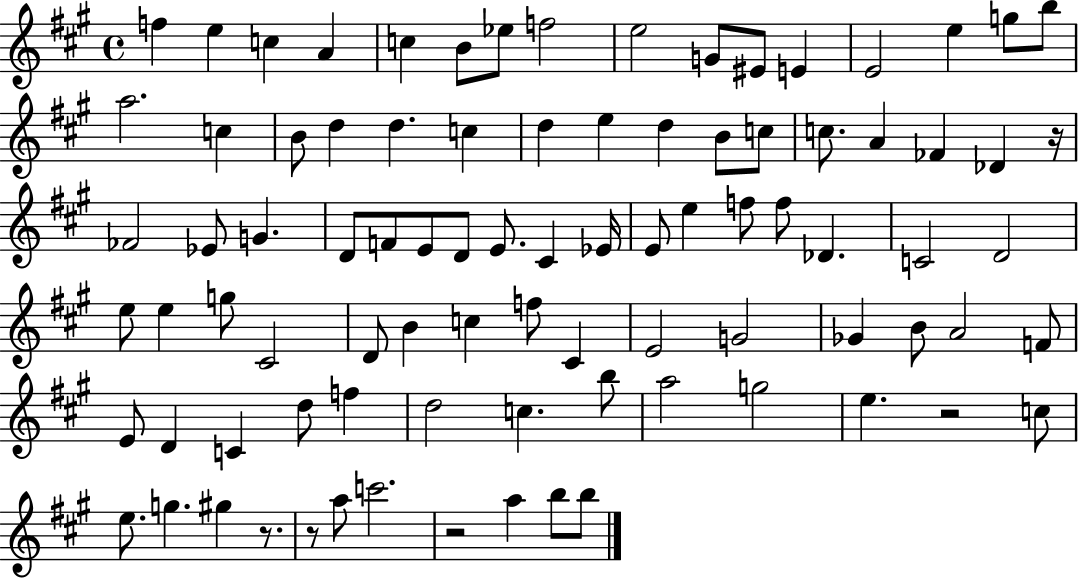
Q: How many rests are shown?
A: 5